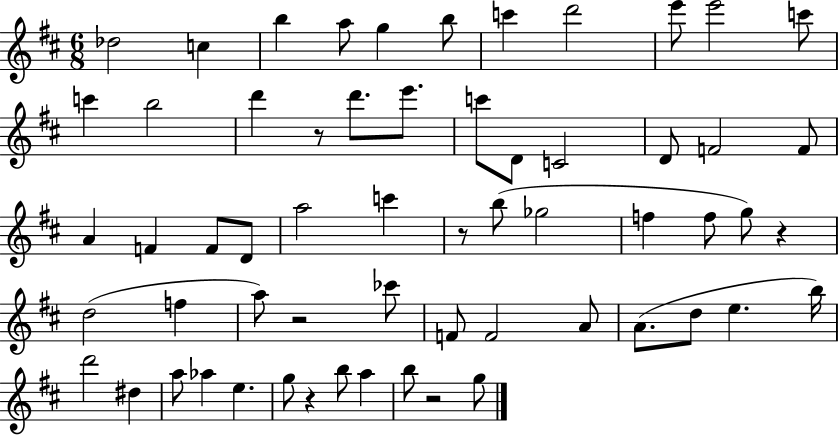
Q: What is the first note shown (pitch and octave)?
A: Db5